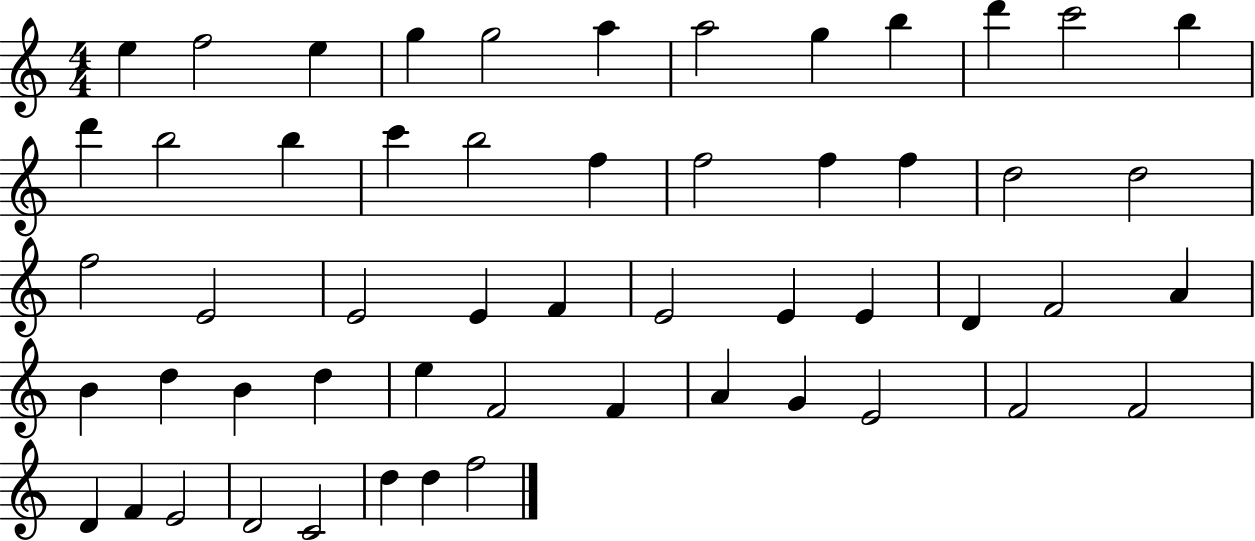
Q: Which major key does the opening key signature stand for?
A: C major